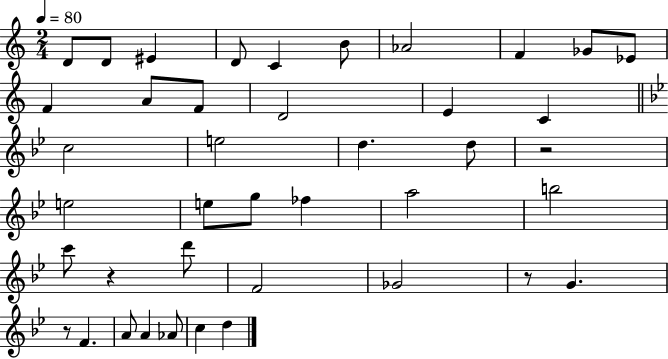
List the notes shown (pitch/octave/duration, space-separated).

D4/e D4/e E#4/q D4/e C4/q B4/e Ab4/h F4/q Gb4/e Eb4/e F4/q A4/e F4/e D4/h E4/q C4/q C5/h E5/h D5/q. D5/e R/h E5/h E5/e G5/e Fb5/q A5/h B5/h C6/e R/q D6/e F4/h Gb4/h R/e G4/q. R/e F4/q. A4/e A4/q Ab4/e C5/q D5/q